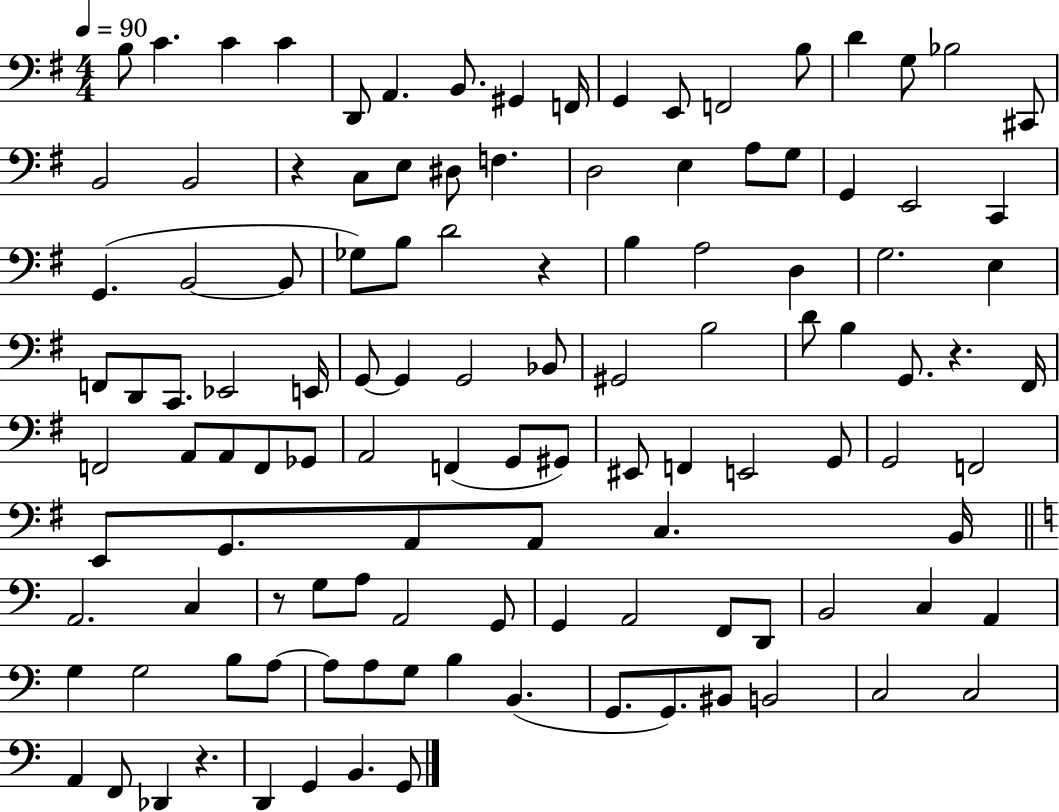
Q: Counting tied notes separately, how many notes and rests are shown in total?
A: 117